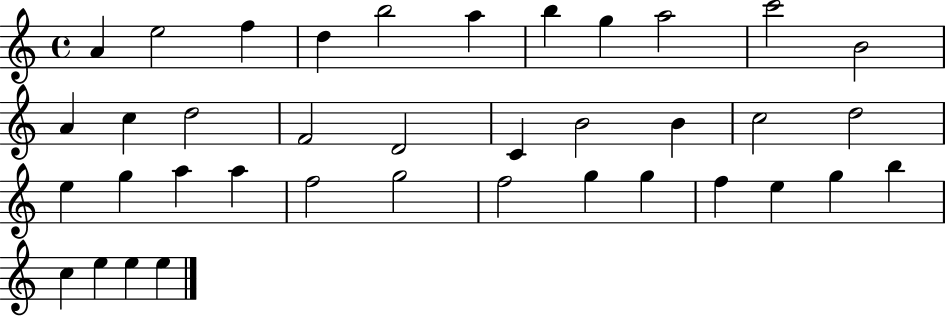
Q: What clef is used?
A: treble